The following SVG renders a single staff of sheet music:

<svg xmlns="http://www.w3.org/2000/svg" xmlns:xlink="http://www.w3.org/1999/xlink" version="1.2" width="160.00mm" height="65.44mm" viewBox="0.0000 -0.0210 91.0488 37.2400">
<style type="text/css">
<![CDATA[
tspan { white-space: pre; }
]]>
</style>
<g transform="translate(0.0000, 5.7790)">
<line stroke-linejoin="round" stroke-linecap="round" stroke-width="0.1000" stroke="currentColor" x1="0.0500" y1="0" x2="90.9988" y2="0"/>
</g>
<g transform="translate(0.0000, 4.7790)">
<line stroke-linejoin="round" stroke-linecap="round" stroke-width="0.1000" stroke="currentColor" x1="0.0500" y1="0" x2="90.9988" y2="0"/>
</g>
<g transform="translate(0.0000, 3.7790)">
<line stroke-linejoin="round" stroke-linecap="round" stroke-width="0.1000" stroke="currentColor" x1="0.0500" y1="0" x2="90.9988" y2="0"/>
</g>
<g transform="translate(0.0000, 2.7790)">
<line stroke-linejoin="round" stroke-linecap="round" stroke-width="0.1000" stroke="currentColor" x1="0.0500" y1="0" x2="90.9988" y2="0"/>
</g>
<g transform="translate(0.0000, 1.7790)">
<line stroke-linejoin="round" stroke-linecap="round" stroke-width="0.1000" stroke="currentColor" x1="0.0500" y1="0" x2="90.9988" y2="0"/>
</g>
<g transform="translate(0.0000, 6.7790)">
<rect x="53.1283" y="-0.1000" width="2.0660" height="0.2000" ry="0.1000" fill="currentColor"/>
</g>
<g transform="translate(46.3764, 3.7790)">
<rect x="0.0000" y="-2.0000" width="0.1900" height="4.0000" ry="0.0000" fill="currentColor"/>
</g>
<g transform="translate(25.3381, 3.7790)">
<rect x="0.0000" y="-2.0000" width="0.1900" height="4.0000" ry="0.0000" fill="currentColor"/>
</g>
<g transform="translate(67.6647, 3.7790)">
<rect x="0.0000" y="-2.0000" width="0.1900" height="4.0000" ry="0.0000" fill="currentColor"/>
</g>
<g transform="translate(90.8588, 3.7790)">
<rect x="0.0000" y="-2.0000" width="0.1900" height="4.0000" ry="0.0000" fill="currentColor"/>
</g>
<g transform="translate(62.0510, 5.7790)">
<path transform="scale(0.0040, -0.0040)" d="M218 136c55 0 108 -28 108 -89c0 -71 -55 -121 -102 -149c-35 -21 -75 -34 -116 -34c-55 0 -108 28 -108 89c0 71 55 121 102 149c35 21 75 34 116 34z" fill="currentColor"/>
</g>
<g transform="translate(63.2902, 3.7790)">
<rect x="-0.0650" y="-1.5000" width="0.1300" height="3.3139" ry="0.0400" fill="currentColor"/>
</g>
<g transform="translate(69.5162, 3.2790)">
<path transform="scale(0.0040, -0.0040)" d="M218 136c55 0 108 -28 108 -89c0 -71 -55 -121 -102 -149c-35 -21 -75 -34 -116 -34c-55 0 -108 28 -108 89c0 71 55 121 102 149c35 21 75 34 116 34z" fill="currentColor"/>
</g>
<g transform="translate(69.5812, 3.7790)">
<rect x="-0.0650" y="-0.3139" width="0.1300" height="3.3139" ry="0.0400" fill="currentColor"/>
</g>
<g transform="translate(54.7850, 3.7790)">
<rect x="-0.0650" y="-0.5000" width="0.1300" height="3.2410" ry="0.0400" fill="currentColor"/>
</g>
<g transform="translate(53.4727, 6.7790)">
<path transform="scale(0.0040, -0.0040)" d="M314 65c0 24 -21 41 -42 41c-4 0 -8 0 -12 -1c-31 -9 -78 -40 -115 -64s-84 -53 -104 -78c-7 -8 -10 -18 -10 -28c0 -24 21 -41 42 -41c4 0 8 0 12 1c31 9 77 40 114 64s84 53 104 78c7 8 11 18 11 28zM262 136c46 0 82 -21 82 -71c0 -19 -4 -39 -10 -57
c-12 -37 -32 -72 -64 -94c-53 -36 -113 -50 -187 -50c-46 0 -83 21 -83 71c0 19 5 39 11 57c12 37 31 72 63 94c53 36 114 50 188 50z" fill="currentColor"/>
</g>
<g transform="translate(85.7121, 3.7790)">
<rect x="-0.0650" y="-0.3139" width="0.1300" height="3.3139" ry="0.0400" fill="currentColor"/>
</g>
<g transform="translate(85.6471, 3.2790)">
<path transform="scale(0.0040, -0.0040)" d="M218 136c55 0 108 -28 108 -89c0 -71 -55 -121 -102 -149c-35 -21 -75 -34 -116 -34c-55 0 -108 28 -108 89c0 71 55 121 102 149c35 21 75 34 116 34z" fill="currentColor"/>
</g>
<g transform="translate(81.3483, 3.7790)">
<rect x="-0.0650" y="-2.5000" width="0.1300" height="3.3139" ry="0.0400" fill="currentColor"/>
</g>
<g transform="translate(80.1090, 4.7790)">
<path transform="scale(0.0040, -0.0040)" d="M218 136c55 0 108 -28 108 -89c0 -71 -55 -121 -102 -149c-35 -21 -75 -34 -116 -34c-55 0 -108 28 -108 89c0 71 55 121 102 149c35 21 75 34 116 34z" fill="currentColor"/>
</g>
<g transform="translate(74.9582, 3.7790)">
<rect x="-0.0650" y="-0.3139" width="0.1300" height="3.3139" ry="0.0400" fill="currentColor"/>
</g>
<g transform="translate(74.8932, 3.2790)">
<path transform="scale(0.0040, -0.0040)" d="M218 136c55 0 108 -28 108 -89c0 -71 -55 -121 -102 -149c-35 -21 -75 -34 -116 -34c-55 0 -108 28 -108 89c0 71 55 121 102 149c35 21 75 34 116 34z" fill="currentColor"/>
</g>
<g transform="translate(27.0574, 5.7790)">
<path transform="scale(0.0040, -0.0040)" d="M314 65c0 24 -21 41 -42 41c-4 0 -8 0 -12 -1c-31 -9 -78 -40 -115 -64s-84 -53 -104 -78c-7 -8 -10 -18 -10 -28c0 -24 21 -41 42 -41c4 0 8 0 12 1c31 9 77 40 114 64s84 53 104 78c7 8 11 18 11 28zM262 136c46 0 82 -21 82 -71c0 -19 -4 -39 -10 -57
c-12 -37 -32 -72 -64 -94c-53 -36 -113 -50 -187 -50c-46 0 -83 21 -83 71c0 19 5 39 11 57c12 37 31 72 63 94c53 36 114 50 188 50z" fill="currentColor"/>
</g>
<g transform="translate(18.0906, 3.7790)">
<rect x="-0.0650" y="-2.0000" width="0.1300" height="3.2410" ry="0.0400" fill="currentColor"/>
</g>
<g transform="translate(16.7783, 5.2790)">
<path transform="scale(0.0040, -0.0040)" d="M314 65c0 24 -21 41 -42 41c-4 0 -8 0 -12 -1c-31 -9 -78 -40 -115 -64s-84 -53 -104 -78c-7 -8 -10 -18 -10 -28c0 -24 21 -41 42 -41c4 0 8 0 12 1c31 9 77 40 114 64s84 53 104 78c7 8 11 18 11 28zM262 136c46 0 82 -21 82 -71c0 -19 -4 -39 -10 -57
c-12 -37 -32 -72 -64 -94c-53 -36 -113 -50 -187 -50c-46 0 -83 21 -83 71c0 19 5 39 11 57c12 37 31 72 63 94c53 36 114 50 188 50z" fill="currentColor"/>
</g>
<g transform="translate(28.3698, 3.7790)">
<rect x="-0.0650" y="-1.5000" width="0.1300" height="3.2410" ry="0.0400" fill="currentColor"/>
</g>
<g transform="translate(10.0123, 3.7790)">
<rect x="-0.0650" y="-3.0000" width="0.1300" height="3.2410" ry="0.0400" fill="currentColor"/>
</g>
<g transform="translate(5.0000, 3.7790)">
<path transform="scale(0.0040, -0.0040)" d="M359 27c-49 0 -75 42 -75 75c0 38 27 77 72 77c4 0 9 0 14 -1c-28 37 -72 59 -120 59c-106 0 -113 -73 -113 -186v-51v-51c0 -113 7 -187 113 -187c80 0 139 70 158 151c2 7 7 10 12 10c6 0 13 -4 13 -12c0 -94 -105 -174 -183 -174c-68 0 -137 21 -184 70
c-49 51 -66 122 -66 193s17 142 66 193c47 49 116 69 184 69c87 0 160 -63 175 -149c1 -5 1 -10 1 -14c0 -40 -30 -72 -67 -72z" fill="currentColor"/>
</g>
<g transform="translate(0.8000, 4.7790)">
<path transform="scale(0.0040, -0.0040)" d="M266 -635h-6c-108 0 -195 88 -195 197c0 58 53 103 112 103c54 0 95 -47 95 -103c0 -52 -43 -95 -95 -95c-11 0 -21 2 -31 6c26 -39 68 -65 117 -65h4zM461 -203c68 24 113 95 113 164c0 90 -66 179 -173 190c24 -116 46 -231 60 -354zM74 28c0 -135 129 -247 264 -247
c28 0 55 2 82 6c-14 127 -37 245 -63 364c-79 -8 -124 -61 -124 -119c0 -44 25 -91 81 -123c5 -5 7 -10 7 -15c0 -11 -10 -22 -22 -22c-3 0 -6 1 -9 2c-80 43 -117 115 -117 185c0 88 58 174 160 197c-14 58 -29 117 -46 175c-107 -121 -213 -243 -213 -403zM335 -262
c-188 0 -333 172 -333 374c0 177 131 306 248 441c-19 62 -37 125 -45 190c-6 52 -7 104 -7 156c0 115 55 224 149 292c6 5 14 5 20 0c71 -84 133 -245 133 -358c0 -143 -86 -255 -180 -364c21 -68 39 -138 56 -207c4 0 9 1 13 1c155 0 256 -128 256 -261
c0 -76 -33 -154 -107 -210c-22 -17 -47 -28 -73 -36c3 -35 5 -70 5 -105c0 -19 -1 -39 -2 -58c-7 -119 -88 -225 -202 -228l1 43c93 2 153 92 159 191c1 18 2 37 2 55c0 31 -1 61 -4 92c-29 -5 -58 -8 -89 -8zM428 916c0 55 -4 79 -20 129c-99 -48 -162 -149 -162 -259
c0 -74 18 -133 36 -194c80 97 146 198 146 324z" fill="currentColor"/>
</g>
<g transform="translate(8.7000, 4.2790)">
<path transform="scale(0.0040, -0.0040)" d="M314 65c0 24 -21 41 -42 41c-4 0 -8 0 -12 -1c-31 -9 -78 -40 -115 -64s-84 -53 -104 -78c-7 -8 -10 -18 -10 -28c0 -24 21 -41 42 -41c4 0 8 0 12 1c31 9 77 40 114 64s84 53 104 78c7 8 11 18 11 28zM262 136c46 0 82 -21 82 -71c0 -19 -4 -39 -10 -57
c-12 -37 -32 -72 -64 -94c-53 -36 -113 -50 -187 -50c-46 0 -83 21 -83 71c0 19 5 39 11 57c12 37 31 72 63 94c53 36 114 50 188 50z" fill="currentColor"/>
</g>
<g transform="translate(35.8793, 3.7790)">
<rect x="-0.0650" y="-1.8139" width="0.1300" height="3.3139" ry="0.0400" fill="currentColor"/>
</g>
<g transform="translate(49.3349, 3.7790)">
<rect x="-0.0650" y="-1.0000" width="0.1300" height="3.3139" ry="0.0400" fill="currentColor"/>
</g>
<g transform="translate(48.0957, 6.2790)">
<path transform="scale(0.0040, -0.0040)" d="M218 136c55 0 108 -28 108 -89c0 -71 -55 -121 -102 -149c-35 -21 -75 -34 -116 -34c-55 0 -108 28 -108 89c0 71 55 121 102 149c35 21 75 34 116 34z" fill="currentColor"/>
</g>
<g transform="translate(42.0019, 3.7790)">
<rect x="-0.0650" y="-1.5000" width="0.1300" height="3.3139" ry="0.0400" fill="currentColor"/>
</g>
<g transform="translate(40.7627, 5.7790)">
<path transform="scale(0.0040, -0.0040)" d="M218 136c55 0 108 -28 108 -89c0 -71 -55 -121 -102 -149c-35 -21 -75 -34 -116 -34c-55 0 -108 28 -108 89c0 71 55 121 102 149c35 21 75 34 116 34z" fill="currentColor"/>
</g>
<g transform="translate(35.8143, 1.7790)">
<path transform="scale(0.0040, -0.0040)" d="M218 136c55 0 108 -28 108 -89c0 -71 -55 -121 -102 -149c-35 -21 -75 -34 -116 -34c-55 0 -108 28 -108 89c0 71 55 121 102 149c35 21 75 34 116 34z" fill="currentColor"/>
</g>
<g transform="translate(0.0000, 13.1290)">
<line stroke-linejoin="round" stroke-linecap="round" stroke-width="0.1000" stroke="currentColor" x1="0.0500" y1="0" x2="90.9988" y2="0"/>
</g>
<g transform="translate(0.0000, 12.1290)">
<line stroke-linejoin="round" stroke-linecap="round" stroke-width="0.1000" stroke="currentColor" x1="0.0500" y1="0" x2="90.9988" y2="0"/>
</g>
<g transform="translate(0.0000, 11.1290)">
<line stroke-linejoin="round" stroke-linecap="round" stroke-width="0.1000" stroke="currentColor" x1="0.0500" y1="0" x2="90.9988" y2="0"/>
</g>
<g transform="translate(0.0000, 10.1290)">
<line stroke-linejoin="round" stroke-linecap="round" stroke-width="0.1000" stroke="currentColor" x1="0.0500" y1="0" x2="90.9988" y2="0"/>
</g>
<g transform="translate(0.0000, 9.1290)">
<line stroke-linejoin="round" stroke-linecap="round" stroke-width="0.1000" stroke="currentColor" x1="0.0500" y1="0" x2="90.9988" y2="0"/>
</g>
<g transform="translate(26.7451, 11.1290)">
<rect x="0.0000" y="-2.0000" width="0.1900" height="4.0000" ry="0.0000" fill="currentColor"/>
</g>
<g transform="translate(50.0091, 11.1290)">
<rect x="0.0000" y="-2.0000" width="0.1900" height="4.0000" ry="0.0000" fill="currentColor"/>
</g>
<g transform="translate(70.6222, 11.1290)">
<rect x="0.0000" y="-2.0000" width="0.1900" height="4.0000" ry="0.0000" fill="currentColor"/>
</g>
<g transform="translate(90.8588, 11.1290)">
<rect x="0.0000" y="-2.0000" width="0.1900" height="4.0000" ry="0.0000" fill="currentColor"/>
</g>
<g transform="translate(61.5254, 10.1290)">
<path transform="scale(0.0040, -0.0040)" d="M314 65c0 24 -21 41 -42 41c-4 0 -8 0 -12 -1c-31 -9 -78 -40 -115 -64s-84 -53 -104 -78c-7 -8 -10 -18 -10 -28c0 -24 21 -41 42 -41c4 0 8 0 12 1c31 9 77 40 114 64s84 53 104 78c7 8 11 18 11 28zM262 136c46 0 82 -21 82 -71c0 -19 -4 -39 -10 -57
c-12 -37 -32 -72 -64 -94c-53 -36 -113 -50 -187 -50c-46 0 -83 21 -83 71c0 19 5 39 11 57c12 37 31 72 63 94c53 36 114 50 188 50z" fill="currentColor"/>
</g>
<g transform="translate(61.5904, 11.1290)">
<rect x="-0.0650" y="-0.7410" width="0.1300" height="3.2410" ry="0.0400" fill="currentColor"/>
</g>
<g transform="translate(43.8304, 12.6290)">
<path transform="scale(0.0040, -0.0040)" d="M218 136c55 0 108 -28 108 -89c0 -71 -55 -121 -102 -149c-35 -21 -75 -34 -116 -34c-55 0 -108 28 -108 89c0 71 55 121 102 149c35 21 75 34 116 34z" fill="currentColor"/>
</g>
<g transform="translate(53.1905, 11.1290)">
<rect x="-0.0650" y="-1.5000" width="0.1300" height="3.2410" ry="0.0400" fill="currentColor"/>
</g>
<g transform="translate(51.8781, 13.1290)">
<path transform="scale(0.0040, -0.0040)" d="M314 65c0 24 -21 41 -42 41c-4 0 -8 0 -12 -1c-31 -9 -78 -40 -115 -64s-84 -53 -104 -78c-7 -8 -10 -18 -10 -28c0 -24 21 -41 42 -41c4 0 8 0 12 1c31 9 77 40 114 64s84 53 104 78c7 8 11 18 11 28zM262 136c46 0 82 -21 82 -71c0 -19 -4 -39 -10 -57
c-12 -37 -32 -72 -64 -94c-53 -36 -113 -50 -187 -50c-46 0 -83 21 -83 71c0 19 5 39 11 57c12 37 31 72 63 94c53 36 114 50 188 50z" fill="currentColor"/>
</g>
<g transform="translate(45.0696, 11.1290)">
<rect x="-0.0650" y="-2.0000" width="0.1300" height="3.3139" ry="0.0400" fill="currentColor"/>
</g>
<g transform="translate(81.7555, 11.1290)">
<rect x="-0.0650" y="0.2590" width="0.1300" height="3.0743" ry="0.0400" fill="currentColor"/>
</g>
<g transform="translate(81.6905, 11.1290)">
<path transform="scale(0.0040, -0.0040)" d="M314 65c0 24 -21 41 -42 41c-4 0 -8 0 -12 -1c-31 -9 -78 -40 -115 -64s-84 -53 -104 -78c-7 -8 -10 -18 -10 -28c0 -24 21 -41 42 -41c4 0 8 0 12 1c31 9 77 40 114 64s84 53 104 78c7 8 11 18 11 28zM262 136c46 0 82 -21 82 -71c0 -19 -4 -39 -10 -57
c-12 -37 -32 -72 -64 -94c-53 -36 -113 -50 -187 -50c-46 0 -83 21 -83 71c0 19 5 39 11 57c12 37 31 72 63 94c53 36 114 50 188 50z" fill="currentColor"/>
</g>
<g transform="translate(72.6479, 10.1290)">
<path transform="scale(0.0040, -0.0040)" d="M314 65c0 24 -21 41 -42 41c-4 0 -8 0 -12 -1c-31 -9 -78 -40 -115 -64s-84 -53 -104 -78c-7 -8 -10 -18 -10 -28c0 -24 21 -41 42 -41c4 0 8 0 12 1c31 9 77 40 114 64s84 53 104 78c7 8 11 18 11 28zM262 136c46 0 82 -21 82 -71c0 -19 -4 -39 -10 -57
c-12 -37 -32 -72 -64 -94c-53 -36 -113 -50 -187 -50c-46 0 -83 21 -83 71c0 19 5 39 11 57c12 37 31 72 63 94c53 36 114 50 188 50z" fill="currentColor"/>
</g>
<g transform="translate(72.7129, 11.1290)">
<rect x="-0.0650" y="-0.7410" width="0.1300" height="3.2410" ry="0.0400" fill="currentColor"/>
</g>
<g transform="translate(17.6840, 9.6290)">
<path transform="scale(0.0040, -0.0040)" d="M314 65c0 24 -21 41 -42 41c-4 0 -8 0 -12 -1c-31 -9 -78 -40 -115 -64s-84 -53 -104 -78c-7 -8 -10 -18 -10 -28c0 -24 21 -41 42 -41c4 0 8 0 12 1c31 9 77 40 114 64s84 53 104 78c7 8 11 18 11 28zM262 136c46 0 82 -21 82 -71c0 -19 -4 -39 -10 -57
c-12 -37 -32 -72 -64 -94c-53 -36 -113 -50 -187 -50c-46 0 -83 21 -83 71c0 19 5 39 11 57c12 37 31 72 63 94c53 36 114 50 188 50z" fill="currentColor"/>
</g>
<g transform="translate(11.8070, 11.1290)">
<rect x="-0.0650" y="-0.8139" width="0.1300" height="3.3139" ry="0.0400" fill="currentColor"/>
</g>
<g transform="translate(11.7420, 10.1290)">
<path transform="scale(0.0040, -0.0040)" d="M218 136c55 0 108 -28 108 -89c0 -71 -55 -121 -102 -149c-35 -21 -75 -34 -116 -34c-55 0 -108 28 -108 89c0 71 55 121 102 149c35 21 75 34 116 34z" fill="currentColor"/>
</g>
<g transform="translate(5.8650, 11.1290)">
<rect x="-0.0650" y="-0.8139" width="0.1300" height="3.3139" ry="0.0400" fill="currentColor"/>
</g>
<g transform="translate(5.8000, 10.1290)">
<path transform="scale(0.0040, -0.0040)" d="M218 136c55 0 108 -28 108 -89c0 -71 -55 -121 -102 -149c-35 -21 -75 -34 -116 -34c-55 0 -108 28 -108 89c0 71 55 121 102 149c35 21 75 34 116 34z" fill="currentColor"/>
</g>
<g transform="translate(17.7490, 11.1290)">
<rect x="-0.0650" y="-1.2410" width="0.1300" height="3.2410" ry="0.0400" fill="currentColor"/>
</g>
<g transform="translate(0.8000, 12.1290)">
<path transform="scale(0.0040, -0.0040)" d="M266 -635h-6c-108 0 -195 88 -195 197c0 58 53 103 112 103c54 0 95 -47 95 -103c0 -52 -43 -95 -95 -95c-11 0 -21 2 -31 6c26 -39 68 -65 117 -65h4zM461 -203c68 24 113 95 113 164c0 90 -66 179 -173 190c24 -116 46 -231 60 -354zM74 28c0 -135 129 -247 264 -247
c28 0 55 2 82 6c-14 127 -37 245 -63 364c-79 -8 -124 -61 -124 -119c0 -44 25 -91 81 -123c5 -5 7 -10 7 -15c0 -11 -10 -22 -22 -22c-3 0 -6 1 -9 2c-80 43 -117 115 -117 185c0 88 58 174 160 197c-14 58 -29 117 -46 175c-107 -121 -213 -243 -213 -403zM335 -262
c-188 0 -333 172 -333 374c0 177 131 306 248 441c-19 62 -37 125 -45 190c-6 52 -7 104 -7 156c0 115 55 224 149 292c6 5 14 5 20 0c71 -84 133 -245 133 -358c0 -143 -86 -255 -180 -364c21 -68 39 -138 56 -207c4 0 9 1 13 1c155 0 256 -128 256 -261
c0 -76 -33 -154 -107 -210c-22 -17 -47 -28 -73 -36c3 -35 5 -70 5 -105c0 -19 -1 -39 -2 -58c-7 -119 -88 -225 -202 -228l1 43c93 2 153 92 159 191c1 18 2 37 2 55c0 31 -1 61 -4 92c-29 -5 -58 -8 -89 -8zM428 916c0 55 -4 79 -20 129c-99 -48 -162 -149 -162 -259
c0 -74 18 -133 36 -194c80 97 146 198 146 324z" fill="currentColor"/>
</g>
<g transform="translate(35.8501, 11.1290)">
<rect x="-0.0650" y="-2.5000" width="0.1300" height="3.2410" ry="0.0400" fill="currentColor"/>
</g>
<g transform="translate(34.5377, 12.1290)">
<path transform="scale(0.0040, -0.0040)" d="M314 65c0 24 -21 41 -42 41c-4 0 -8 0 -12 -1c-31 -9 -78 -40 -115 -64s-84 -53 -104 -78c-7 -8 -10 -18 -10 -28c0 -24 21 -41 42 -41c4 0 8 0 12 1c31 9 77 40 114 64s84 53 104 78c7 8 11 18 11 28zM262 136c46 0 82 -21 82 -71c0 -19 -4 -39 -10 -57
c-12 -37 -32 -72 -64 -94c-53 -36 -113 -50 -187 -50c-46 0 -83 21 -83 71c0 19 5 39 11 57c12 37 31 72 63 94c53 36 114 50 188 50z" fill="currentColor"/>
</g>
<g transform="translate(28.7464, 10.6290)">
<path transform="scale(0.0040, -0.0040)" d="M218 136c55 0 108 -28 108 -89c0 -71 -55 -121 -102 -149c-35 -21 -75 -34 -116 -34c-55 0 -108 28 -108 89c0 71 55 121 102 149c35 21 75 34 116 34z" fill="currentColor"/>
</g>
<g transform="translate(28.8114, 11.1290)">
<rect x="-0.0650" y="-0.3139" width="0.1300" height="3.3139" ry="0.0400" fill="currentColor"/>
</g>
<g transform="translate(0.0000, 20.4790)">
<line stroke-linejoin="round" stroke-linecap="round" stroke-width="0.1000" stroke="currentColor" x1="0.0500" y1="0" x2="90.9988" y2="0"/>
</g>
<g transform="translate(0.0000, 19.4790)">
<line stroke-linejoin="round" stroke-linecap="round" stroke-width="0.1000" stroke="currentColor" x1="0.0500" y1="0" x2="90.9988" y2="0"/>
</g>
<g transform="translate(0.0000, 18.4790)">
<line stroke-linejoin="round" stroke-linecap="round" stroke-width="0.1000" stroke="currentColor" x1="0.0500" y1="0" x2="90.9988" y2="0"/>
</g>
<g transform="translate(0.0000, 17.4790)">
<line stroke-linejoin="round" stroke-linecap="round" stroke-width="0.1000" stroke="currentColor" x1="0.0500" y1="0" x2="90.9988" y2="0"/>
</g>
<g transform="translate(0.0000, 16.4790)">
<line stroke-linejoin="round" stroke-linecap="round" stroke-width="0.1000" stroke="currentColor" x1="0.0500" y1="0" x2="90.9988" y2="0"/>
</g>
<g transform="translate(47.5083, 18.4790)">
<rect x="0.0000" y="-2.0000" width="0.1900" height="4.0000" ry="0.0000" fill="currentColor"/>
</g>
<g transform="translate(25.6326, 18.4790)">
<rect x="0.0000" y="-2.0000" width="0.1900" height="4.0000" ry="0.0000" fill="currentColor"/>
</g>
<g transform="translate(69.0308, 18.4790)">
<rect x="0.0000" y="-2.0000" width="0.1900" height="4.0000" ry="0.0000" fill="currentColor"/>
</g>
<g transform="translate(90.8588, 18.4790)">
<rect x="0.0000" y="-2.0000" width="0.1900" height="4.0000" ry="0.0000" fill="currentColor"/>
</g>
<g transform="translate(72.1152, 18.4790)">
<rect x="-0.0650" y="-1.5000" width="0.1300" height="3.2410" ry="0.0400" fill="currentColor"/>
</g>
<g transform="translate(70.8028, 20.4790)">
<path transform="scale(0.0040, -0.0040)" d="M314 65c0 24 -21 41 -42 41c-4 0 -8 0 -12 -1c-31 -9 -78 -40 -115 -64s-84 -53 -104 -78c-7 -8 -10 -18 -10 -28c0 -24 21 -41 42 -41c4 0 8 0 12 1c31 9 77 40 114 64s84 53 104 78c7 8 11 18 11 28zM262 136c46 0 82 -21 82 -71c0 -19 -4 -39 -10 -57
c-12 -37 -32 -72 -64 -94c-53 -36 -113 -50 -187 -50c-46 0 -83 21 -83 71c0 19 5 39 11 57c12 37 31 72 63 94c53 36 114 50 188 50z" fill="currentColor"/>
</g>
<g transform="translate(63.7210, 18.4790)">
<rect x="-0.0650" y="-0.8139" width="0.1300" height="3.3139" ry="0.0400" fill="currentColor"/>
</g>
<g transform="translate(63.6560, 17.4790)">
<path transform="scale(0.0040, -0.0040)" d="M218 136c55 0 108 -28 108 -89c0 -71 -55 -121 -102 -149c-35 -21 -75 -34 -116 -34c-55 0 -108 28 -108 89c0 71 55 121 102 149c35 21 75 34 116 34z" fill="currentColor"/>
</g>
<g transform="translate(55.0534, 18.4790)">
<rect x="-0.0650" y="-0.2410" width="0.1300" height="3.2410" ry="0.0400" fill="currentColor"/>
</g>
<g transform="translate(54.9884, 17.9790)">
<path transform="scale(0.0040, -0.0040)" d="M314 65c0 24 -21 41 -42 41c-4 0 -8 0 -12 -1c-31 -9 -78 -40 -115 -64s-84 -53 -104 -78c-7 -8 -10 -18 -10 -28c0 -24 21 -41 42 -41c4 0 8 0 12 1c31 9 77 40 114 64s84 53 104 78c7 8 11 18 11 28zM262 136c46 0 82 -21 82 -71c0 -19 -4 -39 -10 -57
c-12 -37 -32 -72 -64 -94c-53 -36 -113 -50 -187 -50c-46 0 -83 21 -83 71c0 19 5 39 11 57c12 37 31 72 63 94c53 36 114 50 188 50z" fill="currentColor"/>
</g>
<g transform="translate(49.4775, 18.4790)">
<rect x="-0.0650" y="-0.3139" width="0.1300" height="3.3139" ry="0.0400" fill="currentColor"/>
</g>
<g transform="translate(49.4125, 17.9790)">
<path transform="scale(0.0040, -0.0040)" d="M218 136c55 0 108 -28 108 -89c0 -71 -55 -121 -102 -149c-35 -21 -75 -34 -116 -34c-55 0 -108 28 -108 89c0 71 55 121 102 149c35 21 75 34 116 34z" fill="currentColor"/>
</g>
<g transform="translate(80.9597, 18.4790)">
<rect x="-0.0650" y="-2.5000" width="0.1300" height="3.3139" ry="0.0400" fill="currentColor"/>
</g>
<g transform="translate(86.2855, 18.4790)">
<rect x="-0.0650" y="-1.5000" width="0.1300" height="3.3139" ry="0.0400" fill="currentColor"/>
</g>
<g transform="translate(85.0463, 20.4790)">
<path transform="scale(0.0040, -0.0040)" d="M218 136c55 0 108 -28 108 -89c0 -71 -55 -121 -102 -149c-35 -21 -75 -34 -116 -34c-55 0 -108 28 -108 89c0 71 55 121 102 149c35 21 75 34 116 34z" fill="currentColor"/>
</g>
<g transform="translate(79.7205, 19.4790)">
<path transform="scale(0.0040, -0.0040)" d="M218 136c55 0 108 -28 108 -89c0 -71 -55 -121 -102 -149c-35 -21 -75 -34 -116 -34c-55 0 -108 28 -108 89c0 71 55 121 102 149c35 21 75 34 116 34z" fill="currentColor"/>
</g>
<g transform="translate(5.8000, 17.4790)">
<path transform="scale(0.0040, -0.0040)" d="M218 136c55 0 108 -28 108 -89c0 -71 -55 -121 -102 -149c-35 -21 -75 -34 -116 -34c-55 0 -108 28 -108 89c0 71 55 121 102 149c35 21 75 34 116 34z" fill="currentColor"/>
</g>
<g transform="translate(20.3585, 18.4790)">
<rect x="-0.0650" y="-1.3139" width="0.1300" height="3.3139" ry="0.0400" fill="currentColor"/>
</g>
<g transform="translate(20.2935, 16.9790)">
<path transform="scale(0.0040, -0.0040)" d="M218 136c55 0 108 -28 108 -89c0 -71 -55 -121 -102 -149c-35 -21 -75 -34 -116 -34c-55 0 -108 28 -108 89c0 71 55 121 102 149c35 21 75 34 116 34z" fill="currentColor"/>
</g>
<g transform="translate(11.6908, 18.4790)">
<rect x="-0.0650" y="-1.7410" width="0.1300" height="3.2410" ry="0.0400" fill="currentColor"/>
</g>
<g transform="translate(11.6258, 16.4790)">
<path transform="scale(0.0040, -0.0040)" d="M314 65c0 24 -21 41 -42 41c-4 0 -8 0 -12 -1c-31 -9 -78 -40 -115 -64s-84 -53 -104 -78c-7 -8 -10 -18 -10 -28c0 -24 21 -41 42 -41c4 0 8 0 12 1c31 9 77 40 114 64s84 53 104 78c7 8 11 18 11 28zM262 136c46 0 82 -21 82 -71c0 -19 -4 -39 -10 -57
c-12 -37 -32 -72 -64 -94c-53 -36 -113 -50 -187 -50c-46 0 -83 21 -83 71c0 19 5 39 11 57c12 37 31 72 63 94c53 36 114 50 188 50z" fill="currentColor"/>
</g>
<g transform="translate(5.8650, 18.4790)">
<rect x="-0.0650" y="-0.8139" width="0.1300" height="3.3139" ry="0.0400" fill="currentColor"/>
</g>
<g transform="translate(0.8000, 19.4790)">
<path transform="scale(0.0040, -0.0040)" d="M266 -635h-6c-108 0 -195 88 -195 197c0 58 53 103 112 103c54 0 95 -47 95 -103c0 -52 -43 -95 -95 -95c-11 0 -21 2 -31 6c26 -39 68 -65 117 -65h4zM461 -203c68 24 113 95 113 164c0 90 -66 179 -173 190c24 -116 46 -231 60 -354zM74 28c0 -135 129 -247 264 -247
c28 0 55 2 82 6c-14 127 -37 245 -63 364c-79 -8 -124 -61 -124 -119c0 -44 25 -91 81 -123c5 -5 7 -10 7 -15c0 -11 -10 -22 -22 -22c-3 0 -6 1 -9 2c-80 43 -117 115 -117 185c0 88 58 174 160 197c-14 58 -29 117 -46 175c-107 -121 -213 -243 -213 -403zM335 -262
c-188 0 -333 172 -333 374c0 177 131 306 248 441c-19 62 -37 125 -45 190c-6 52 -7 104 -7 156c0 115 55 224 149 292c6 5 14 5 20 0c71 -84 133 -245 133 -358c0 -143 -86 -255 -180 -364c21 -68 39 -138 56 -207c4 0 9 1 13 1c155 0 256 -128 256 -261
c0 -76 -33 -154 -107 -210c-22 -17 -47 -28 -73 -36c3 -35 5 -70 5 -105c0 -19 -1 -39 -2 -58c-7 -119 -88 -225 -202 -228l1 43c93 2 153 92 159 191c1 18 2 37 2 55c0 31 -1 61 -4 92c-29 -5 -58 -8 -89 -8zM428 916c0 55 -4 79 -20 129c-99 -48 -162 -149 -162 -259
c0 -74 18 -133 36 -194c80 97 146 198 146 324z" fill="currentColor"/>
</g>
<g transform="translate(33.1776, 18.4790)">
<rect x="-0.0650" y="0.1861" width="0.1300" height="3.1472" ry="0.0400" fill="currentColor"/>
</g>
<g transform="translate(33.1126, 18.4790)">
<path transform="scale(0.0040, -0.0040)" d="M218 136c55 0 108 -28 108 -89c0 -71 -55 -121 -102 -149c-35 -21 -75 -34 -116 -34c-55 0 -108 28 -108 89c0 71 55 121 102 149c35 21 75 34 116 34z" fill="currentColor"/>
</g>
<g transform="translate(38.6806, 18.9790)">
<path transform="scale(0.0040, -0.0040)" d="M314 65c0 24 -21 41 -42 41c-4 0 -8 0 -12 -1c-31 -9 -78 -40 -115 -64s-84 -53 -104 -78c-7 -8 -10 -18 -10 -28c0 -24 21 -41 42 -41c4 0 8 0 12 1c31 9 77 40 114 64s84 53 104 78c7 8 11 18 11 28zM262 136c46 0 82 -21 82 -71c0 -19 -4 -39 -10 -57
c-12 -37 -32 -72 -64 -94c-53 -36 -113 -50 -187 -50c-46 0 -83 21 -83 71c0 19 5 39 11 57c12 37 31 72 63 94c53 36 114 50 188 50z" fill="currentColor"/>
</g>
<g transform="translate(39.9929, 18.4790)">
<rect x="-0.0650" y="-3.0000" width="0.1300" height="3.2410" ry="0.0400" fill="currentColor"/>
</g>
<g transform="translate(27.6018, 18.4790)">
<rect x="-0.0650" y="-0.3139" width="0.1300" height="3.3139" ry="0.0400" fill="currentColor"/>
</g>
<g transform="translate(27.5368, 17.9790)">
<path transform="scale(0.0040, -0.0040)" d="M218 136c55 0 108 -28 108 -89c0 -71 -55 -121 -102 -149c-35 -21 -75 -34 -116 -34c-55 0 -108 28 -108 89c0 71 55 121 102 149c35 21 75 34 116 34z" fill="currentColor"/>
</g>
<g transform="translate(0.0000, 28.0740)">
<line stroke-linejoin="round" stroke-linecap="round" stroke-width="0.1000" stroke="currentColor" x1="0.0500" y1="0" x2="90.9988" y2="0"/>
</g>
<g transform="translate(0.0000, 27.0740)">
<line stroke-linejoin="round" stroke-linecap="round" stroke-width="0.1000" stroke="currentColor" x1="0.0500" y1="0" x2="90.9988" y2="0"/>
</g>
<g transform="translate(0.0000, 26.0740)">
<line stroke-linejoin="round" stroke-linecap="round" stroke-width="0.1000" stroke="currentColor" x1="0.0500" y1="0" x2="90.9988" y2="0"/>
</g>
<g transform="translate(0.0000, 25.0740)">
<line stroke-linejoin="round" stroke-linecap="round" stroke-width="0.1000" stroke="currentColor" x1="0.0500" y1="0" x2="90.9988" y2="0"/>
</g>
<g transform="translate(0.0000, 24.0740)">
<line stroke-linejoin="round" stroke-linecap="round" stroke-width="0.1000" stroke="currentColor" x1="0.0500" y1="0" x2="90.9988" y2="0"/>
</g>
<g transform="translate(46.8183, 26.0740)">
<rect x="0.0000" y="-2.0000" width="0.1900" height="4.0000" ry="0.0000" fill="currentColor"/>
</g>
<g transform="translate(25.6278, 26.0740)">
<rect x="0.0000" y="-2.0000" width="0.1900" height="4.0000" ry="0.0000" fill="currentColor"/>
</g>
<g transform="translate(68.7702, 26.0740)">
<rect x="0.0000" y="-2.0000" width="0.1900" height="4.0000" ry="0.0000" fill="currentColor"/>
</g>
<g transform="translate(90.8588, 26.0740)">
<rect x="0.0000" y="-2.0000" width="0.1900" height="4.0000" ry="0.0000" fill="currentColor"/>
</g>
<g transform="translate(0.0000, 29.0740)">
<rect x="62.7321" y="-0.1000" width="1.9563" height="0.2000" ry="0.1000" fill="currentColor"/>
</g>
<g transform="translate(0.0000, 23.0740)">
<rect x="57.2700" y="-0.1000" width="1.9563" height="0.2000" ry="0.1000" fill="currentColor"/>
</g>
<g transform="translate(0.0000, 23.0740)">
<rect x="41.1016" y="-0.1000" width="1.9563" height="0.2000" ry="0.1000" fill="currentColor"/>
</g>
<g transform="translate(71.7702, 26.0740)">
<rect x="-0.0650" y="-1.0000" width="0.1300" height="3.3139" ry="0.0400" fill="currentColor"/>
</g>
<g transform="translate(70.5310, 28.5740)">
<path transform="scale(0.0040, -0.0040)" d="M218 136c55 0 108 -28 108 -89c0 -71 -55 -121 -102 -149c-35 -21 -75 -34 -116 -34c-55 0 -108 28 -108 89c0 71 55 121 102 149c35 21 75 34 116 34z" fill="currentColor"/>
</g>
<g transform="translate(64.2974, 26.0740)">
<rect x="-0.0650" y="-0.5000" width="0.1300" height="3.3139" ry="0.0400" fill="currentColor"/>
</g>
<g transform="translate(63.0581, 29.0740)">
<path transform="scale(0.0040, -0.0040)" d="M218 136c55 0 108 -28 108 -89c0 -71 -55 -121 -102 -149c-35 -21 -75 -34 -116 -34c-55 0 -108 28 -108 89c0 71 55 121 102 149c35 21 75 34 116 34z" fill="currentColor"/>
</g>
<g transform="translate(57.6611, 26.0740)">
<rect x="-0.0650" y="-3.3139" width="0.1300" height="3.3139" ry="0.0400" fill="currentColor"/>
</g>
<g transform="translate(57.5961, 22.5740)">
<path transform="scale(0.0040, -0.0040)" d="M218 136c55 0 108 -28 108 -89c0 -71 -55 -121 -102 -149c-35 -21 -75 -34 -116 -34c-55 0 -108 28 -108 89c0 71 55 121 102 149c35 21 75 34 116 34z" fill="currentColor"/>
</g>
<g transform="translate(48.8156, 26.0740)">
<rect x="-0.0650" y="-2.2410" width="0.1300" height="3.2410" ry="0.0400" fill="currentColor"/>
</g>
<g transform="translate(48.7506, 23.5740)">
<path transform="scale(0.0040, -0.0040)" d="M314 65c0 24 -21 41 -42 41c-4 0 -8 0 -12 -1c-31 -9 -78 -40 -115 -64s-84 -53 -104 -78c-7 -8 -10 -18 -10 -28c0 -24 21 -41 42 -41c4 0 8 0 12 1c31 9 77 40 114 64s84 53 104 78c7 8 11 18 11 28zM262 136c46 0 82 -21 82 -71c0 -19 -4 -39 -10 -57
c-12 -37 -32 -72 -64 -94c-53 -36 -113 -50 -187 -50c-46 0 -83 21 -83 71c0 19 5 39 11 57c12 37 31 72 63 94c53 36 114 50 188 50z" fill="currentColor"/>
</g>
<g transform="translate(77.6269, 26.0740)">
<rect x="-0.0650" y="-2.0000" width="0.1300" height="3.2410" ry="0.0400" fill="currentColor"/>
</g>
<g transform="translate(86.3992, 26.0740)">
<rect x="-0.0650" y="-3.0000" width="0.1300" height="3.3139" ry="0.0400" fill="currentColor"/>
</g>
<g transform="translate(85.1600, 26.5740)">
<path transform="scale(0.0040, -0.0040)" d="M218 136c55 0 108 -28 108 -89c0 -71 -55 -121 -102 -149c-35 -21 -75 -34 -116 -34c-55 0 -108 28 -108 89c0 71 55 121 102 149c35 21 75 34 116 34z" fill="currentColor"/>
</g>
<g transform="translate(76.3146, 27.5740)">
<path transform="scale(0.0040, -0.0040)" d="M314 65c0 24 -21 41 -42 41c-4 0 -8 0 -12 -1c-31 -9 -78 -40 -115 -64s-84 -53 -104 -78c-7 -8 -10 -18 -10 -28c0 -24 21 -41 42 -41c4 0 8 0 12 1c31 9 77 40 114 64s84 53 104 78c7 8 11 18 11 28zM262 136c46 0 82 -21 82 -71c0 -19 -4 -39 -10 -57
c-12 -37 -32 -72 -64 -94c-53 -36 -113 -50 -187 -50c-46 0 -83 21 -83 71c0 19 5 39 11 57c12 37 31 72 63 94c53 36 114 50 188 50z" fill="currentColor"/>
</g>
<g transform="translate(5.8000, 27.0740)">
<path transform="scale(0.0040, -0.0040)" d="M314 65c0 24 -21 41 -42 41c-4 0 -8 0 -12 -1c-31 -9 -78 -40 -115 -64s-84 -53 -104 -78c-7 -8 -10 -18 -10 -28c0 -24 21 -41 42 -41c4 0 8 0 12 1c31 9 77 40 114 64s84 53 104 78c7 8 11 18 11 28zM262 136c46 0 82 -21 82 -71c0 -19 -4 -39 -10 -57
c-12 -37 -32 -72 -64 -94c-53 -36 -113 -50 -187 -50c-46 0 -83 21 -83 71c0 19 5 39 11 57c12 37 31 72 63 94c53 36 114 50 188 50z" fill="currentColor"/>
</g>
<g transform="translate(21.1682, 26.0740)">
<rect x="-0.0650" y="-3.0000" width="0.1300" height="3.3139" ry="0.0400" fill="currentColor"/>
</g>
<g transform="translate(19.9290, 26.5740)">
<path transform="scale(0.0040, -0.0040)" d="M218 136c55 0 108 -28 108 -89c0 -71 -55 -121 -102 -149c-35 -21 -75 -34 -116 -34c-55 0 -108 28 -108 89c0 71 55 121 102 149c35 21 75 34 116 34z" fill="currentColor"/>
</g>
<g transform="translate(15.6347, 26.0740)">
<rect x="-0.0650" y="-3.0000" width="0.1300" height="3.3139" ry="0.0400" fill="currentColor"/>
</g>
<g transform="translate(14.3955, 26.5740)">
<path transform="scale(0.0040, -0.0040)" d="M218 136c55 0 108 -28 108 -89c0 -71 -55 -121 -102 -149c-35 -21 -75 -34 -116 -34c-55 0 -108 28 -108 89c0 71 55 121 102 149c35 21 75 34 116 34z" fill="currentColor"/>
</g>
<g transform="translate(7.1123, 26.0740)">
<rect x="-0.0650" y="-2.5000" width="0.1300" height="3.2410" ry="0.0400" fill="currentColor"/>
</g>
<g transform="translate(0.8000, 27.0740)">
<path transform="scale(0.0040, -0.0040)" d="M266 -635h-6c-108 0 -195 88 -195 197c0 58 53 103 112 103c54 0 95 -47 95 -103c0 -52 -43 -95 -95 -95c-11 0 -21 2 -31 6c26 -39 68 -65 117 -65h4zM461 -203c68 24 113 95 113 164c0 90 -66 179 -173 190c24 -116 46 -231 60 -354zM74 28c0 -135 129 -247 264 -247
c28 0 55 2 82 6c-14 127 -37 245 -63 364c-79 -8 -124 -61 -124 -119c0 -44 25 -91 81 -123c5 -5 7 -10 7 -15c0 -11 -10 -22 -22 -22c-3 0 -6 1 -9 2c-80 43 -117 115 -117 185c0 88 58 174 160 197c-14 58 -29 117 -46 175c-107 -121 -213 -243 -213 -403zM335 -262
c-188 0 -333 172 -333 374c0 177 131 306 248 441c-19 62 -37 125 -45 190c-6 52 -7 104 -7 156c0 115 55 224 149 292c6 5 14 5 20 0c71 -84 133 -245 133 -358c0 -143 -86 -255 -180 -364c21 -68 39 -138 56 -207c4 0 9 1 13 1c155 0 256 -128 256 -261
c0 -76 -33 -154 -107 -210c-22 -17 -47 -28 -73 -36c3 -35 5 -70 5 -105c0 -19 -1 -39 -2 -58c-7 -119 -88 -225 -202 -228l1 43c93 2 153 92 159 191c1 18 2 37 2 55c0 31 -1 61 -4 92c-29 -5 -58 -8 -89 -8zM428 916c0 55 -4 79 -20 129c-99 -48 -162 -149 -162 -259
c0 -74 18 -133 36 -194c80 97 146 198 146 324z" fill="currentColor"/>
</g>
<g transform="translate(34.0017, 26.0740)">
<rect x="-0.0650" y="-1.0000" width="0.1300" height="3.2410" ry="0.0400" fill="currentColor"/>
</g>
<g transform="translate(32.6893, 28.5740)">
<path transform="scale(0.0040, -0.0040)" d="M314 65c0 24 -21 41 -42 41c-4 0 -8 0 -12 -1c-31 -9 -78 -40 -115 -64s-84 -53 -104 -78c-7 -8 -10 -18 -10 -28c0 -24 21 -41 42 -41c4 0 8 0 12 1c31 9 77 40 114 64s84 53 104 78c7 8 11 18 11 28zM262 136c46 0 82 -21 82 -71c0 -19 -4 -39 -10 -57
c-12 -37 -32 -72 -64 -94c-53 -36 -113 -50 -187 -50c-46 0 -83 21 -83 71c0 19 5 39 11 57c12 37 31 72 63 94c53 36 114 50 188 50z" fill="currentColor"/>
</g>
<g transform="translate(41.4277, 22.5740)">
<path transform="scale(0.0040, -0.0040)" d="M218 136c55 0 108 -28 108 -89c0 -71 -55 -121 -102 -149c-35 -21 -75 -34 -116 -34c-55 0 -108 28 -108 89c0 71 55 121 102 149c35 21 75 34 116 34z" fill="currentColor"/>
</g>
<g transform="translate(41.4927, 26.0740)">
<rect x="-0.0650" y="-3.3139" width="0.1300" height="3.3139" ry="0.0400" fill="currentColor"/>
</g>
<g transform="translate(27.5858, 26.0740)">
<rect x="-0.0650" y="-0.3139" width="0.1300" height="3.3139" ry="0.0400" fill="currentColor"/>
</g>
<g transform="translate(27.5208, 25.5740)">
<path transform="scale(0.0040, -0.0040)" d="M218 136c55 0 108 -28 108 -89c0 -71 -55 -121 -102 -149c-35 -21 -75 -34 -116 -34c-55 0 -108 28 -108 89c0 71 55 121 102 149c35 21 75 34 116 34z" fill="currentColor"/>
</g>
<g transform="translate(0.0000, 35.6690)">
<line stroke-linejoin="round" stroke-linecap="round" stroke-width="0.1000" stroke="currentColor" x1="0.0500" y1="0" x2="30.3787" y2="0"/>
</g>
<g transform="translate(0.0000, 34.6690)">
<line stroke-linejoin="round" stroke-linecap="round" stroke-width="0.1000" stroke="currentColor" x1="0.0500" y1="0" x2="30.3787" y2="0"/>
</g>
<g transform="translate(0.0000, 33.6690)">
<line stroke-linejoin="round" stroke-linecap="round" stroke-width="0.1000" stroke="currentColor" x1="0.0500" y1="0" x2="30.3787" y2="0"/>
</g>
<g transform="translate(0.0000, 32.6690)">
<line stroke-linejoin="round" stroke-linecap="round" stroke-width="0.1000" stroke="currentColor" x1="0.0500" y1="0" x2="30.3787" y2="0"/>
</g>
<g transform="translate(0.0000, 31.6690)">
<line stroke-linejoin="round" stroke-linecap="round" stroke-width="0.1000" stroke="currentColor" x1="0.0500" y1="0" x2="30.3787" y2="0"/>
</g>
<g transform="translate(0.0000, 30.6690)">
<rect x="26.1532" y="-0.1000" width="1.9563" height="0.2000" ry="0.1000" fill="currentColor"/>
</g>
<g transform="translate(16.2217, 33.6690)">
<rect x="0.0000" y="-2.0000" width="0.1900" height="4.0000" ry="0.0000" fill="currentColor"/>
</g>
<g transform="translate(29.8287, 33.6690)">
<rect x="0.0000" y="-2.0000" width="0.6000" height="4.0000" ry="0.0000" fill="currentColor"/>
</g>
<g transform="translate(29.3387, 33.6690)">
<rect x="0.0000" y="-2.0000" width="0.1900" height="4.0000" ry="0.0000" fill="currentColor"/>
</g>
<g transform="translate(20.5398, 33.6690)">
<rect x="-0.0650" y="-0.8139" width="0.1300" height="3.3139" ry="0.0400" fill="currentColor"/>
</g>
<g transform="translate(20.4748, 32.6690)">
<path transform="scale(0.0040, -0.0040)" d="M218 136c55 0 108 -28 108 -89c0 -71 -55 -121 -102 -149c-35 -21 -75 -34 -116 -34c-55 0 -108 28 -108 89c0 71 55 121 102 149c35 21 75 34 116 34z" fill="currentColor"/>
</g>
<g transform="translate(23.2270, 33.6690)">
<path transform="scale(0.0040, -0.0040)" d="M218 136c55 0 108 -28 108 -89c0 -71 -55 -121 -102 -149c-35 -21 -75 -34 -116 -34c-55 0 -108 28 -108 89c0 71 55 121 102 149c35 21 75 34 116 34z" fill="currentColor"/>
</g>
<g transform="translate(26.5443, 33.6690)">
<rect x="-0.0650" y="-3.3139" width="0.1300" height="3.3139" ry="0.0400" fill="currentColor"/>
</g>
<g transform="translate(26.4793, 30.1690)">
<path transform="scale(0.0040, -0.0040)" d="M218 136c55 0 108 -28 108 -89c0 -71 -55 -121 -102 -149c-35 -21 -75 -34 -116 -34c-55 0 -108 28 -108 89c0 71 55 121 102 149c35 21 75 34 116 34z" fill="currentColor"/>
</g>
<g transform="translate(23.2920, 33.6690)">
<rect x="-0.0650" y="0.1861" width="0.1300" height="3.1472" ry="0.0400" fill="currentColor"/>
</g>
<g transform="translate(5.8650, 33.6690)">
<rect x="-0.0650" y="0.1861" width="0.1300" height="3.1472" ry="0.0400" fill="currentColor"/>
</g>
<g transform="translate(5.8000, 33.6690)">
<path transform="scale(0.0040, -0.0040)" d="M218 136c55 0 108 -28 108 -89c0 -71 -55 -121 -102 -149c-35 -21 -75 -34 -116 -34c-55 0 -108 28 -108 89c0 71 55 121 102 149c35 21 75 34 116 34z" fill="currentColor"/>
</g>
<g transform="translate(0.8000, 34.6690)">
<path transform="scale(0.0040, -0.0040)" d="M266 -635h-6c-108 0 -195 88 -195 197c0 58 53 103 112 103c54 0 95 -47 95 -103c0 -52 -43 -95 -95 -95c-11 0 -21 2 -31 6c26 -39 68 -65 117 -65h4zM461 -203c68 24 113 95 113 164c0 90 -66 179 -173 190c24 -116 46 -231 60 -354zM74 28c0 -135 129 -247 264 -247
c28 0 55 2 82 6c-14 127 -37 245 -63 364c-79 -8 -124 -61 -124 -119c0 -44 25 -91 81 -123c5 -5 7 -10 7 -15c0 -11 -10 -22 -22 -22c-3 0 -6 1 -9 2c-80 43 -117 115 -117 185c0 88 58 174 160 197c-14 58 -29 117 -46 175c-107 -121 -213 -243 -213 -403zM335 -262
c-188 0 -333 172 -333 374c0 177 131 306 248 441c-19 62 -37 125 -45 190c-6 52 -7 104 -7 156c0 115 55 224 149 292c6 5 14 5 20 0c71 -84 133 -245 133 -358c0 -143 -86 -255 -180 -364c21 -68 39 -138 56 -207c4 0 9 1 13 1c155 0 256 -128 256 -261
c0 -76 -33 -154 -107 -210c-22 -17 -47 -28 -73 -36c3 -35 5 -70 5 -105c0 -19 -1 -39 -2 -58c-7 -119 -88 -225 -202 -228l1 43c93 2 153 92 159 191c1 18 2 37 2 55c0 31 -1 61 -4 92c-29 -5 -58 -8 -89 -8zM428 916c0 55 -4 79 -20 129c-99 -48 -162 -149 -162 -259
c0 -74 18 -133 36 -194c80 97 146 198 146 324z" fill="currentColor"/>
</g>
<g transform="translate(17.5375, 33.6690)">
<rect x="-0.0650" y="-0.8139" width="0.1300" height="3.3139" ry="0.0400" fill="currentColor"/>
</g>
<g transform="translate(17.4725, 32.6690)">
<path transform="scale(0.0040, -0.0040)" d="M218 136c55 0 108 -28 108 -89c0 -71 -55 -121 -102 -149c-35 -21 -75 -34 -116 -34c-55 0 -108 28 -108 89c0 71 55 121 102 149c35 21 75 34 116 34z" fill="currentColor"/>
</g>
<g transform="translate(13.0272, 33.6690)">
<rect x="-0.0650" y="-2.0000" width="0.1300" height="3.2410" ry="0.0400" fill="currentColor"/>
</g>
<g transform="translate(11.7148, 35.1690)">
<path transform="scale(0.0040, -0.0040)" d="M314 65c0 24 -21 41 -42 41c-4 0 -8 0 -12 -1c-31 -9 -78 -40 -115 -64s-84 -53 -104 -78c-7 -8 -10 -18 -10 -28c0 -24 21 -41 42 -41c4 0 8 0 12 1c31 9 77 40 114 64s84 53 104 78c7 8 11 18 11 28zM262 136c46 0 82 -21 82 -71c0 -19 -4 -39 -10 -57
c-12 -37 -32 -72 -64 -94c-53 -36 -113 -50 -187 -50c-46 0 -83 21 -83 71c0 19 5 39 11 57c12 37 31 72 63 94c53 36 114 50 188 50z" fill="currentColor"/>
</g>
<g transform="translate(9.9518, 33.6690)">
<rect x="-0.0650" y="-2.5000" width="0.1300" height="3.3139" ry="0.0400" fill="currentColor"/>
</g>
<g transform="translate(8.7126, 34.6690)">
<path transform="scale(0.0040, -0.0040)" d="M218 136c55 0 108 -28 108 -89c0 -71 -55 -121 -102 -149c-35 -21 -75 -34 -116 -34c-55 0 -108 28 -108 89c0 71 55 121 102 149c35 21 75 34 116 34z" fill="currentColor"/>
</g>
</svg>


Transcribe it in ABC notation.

X:1
T:
M:C
L:1/8
K:C
A4 F4 | E4 f2 E2 | D2 C4 E2 | c2 c2 G2 c2 |
d2 d2 e4 | c2 G4 F2 | E4 d4 | d4 B4 |
d2 f4 e2 | c2 B2 A4 | c2 c4 d2 | E4 G2 E2 |
G4 A2 A2 | c2 D4 b2 | g4 b2 C2 | D2 F4 A2 |
B2 G2 F4 | d2 d2 B2 b2 |]